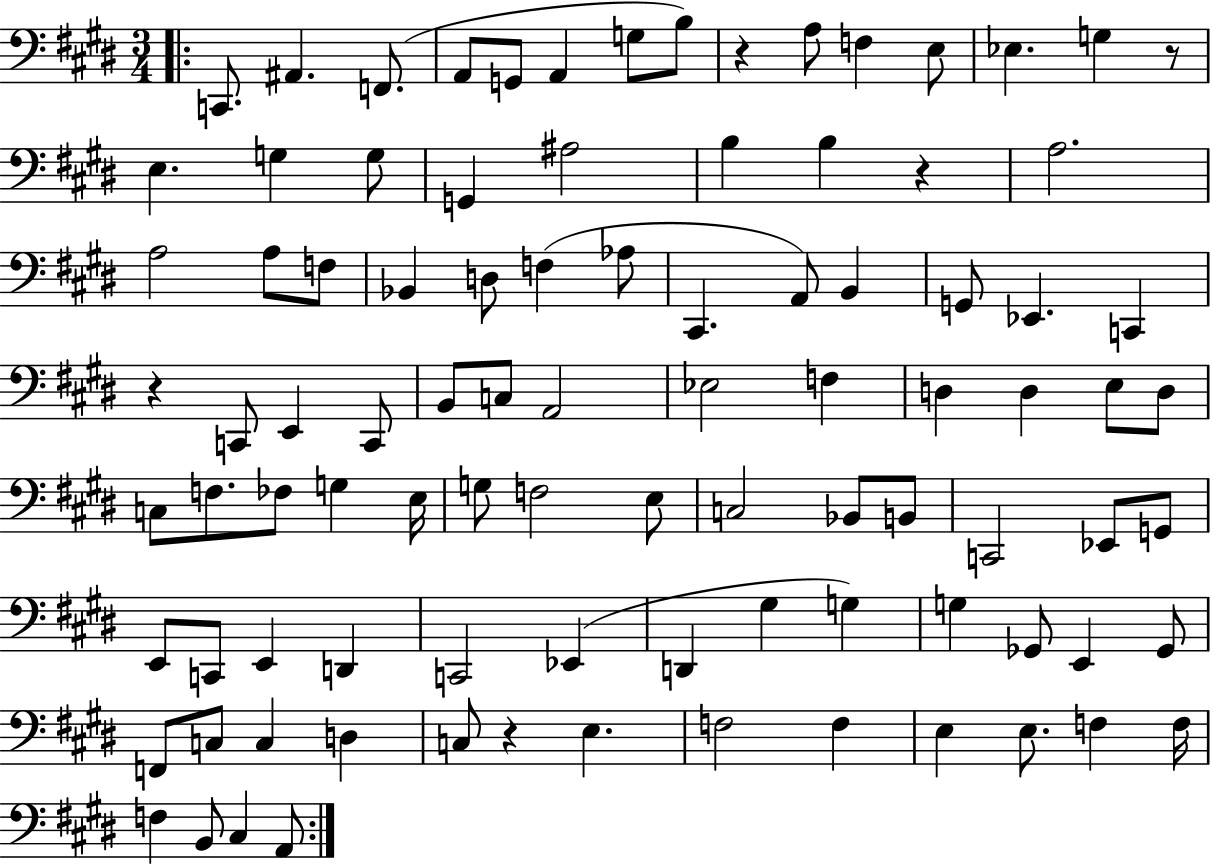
X:1
T:
M:3/4
L:1/8
K:E clef=bass
|: =C,,3/2 ^A,,3 (=F,,3/2 | A,, =G,, A,,2 =G, B,) | z2 A, =F,2 E, | _E,3 =G,2 z |
E,3 =G,2 =G, | =G,,2 ^A,4 | B,2 B,2 z2 | A,6 |
A,4 A, =F, | _B,,2 =D, (=F,2 _A, | C,,3 A,,) B,,2 | =G,, _E,,3 =C,,2 |
z2 =C,, E,,2 =C,, | B,, =C, A,,4 | _E,4 =F,2 | =D,2 =D,2 E, =D, |
=C, =F,3/2 _F, =G,2 E,/2 | =G, =F,4 E, | =C,4 _B,, =B,, | =C,,4 _E,, =G,, |
E,, =C,, E,,2 =D,,2 | =C,,4 (_E,,2 | =D,,2 G,2 =G,2) | =G,2 _G,, E,,2 _G,, |
=F,, =C, =C,2 =D,2 | =C, z2 E,3 | =F,4 =F,2 | E,2 E,3/2 =F,2 =F,/2 |
=F,2 B,, C,2 A,, :|